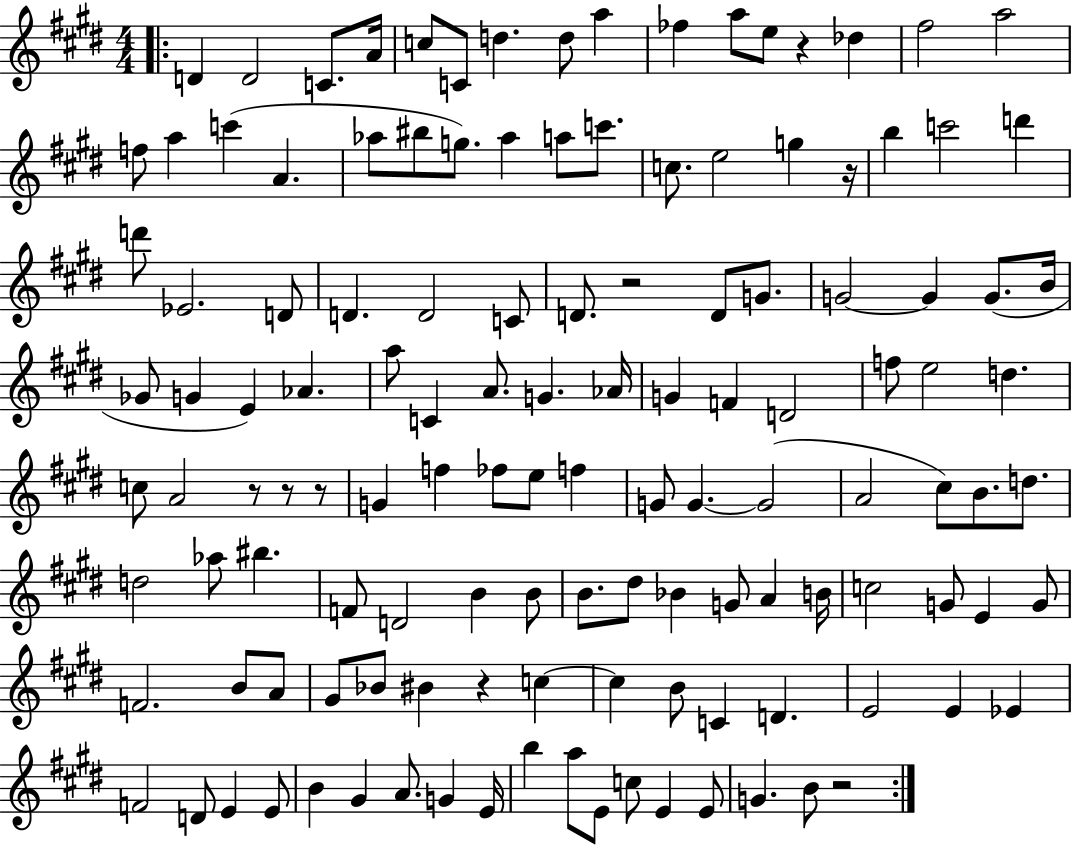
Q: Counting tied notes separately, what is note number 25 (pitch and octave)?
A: C6